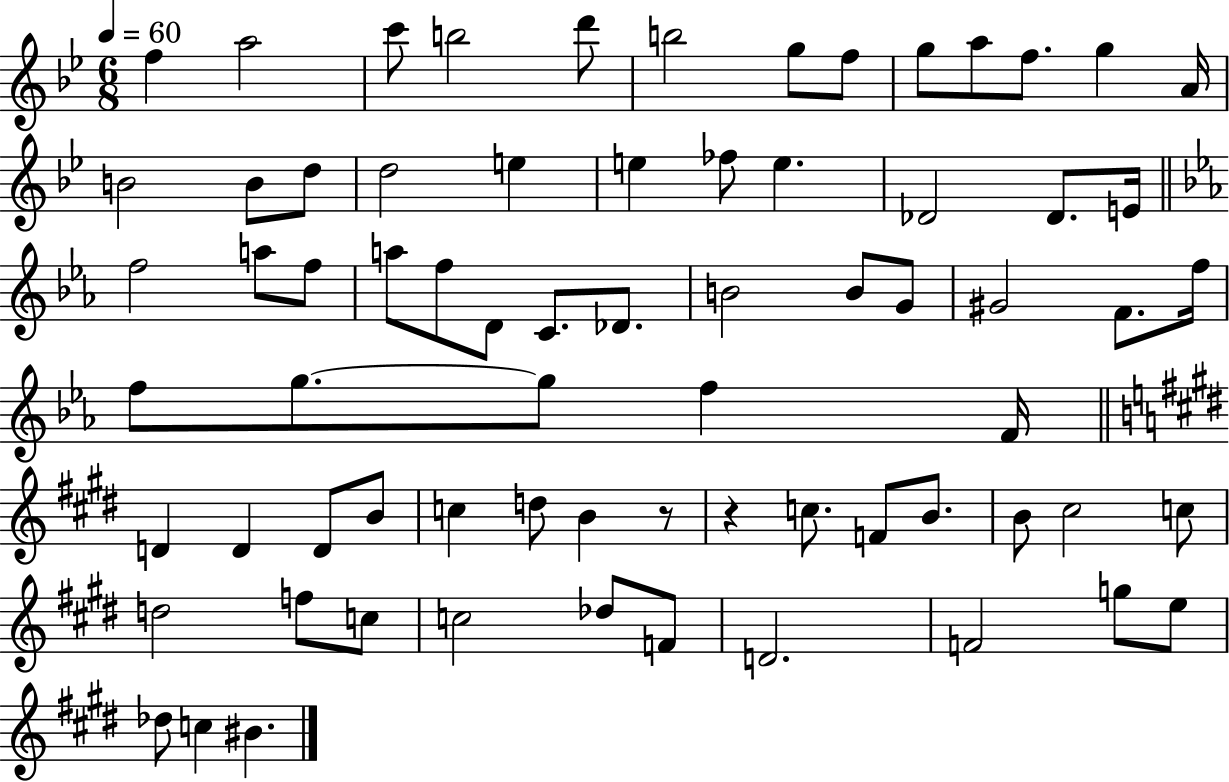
{
  \clef treble
  \numericTimeSignature
  \time 6/8
  \key bes \major
  \tempo 4 = 60
  f''4 a''2 | c'''8 b''2 d'''8 | b''2 g''8 f''8 | g''8 a''8 f''8. g''4 a'16 | \break b'2 b'8 d''8 | d''2 e''4 | e''4 fes''8 e''4. | des'2 des'8. e'16 | \break \bar "||" \break \key c \minor f''2 a''8 f''8 | a''8 f''8 d'8 c'8. des'8. | b'2 b'8 g'8 | gis'2 f'8. f''16 | \break f''8 g''8.~ g''8 f''4 f'16 | \bar "||" \break \key e \major d'4 d'4 d'8 b'8 | c''4 d''8 b'4 r8 | r4 c''8. f'8 b'8. | b'8 cis''2 c''8 | \break d''2 f''8 c''8 | c''2 des''8 f'8 | d'2. | f'2 g''8 e''8 | \break des''8 c''4 bis'4. | \bar "|."
}